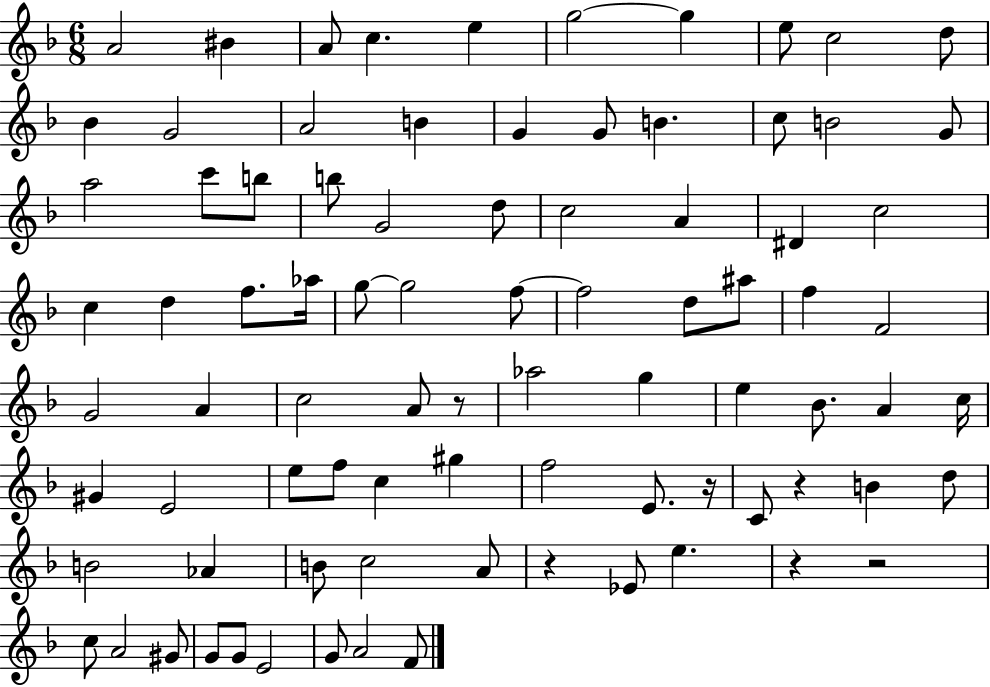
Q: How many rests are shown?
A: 6